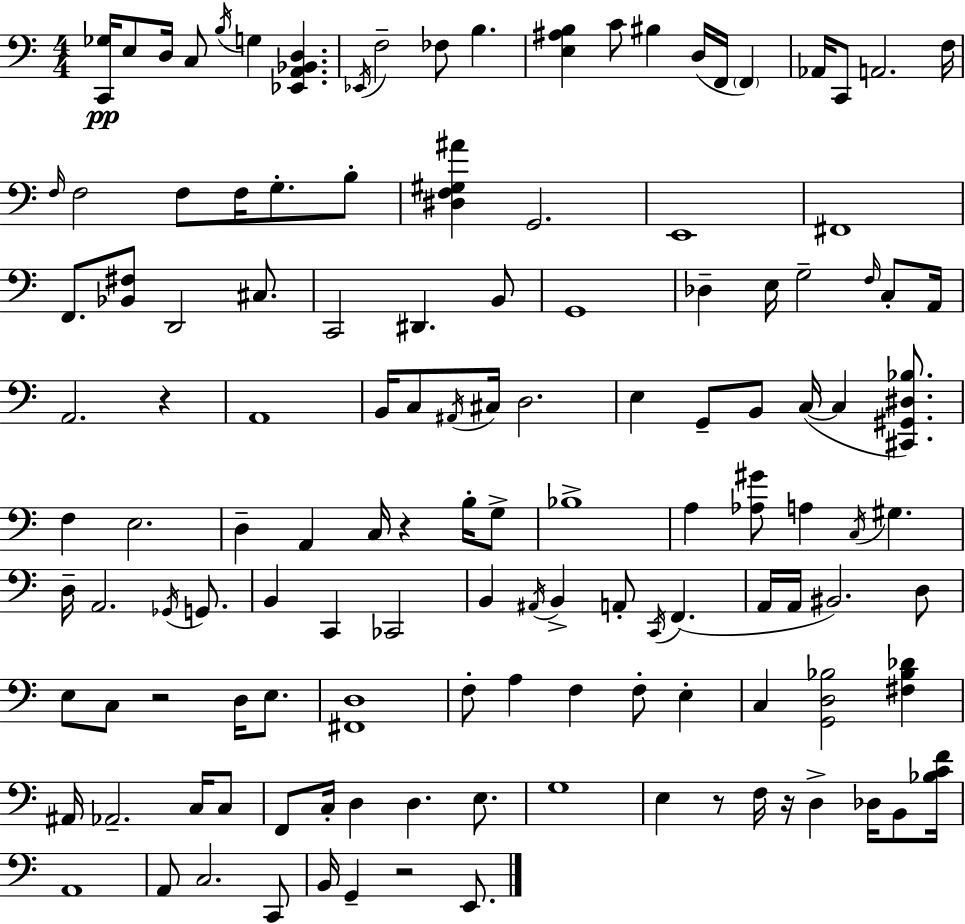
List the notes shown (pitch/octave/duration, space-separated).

[C2,Gb3]/s E3/e D3/s C3/e {B3/s} G3/q [Eb2,A2,Bb2,D3]/q. {Eb2/s} F3/h Fb3/e B3/q. [E3,A#3,B3]/q C4/e B#3/q D3/s F2/s F2/q Ab2/s C2/e A2/h. F3/s {F3/s} F3/h F3/e F3/s G3/e. B3/e [D#3,F3,G#3,A#4]/q G2/h. E2/w F#2/w F2/e. [Bb2,F#3]/e D2/h C#3/e. C2/h D#2/q. B2/e G2/w Db3/q E3/s G3/h {F3/s} C3/e A2/s A2/h. R/q A2/w B2/s C3/e {A#2/s} C#3/s D3/h. E3/q G2/e B2/e C3/s C3/q [C#2,G#2,D#3,Bb3]/e. F3/q E3/h. D3/q A2/q C3/s R/q B3/s G3/e Bb3/w A3/q [Ab3,G#4]/e A3/q {C3/s} G#3/q. D3/s A2/h. {Gb2/s} G2/e. B2/q C2/q Cb2/h B2/q {A#2/s} B2/q A2/e {C2/s} F2/q. A2/s A2/s B#2/h. D3/e E3/e C3/e R/h D3/s E3/e. [F#2,D3]/w F3/e A3/q F3/q F3/e E3/q C3/q [G2,D3,Bb3]/h [F#3,Bb3,Db4]/q A#2/s Ab2/h. C3/s C3/e F2/e C3/s D3/q D3/q. E3/e. G3/w E3/q R/e F3/s R/s D3/q Db3/s B2/e [Bb3,C4,F4]/s A2/w A2/e C3/h. C2/e B2/s G2/q R/h E2/e.